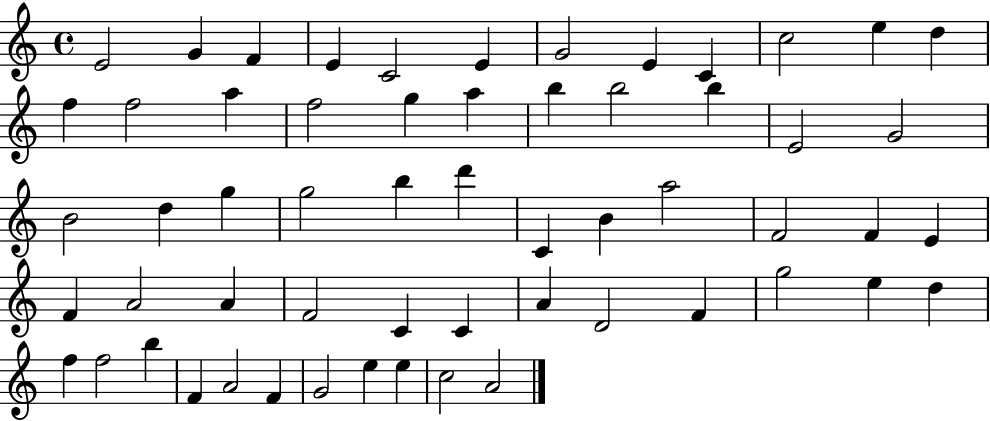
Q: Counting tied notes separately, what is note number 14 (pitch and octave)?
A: F5